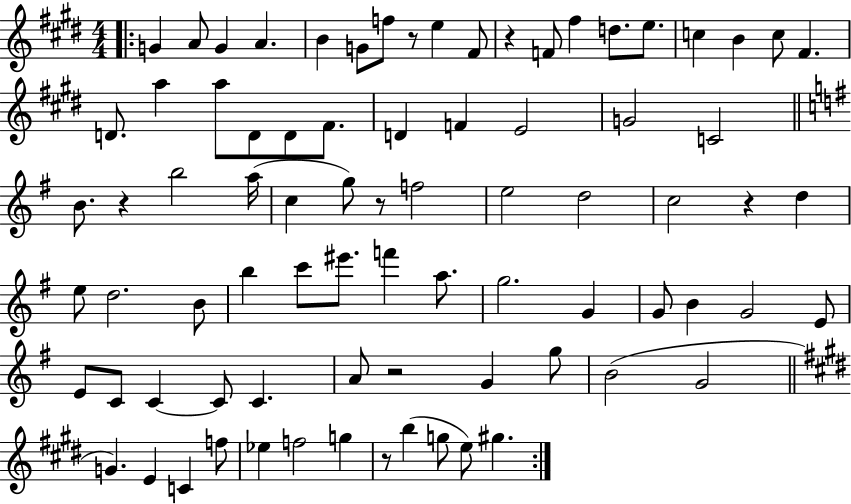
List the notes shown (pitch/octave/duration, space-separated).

G4/q A4/e G4/q A4/q. B4/q G4/e F5/e R/e E5/q F#4/e R/q F4/e F#5/q D5/e. E5/e. C5/q B4/q C5/e F#4/q. D4/e. A5/q A5/e D4/e D4/e F#4/e. D4/q F4/q E4/h G4/h C4/h B4/e. R/q B5/h A5/s C5/q G5/e R/e F5/h E5/h D5/h C5/h R/q D5/q E5/e D5/h. B4/e B5/q C6/e E#6/e. F6/q A5/e. G5/h. G4/q G4/e B4/q G4/h E4/e E4/e C4/e C4/q C4/e C4/q. A4/e R/h G4/q G5/e B4/h G4/h G4/q. E4/q C4/q F5/e Eb5/q F5/h G5/q R/e B5/q G5/e E5/e G#5/q.